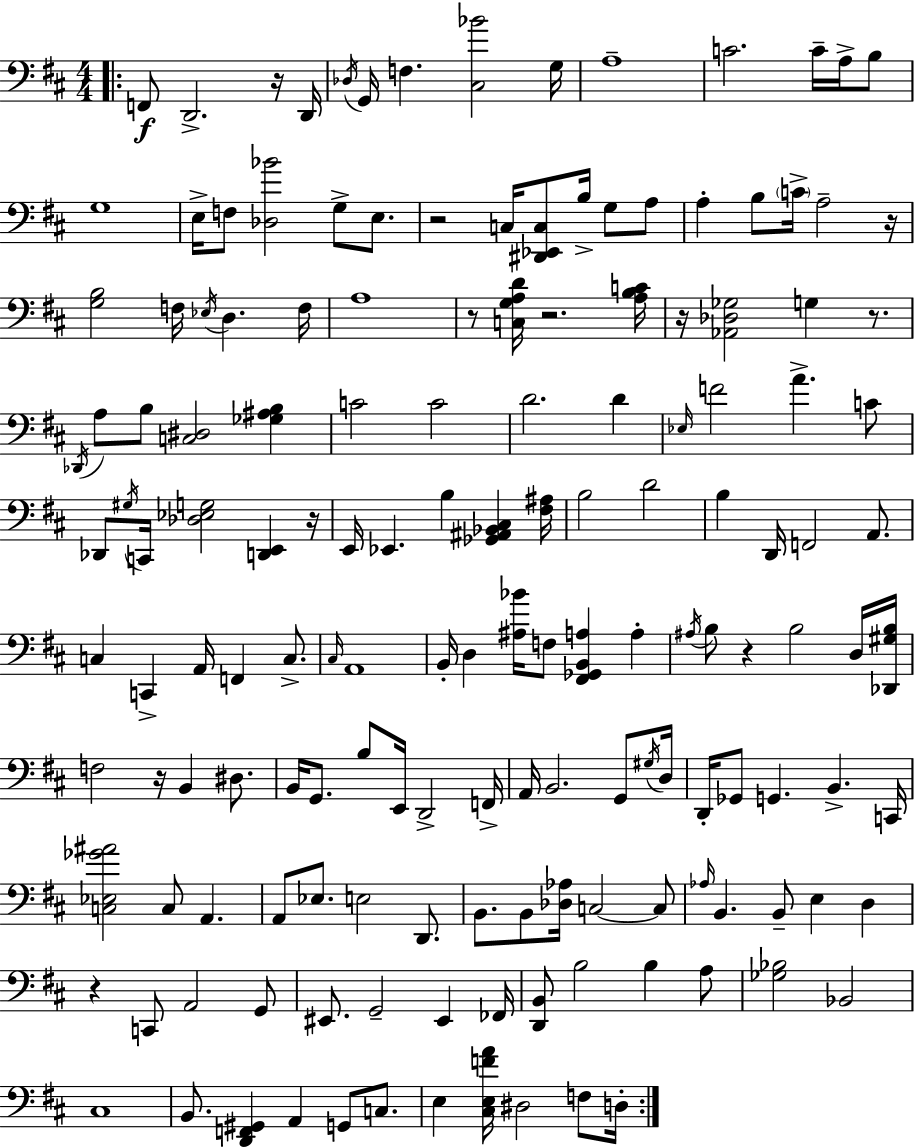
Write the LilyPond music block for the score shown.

{
  \clef bass
  \numericTimeSignature
  \time 4/4
  \key d \major
  \repeat volta 2 { \bar ".|:" f,8\f d,2.-> r16 d,16 | \acciaccatura { des16 } g,16 f4. <cis bes'>2 g16 | a1-- | c'2. c'16-- a16-> b8 | \break g1 | e16-> f8 <des bes'>2 g8-> e8. | r2 c16 <dis, ees, c>8 b16-> g8 a8 | a4-. b8 \parenthesize c'16-> a2-- r16 | \break <g b>2 f16 \acciaccatura { ees16 } d4. f16 | a1 | r8 <c g a d'>16 r2. <a b c'>16 | r16 <aes, des ges>2 g4 r8. | \break \acciaccatura { des,16 } a8 b8 <c dis>2 <ges ais b>4 | c'2 c'2 | d'2. d'4 | \grace { ees16 } f'2 a'4.-> c'8 | \break des,8 \acciaccatura { gis16 } c,16 <des ees g>2 <d, e,>4 r16 | e,16 ees,4. b4 <ges, ais, bes, cis>4 <fis ais>16 | b2 d'2 | b4 d,16 f,2 a,8. | \break c4 c,4-> a,16 f,4 c8.-> | \grace { cis16 } a,1 | b,16-. d4 <ais bes'>16 f8 <fis, ges, b, a>4 a4-. | \acciaccatura { ais16 } b8 r4 b2 d16 <des, gis b>16 | \break f2 r16 b,4 dis8. | b,16 g,8. b8 e,16 d,2-> f,16-> | a,16 b,2. g,8 \acciaccatura { gis16 } d16 | d,16-. ges,8 g,4. b,4.-> c,16 | \break <c ees ges' ais'>2 c8 a,4. | a,8 ees8. e2 d,8. | b,8. b,8 <des aes>16 c2~ c8 | \grace { aes16 } b,4. b,8-- e4 d4 | \break r4 c,8 a,2 g,8 | eis,8. g,2-- eis,4 fes,16 | <d, b,>8 b2 b4 a8 | <ges bes>2 bes,2 | \break cis1 | b,8. <d, f, gis,>4 a,4 g,8 c8. | e4 <cis e f' a'>16 dis2 f8 d16-. | }
}